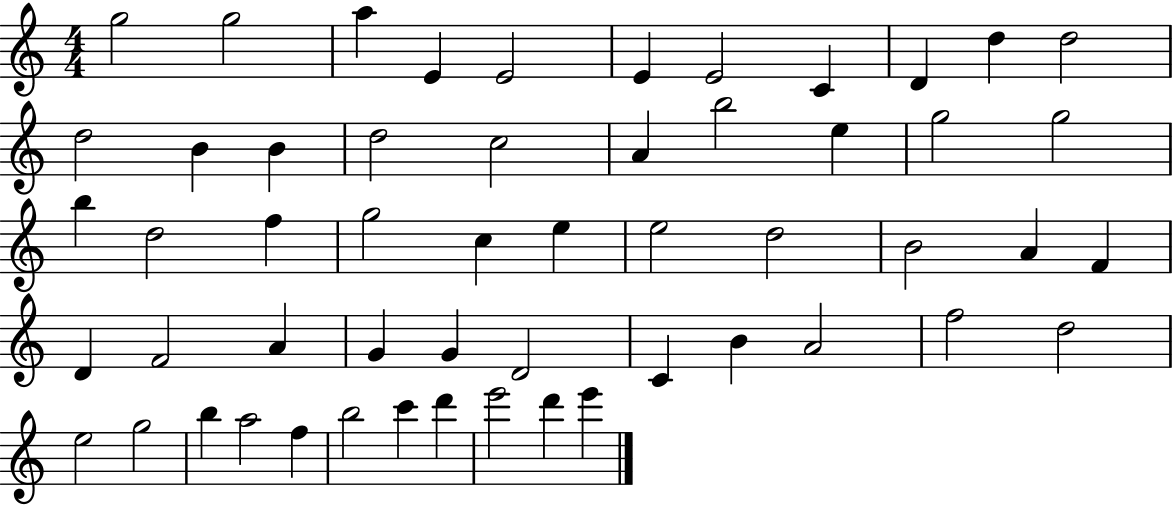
{
  \clef treble
  \numericTimeSignature
  \time 4/4
  \key c \major
  g''2 g''2 | a''4 e'4 e'2 | e'4 e'2 c'4 | d'4 d''4 d''2 | \break d''2 b'4 b'4 | d''2 c''2 | a'4 b''2 e''4 | g''2 g''2 | \break b''4 d''2 f''4 | g''2 c''4 e''4 | e''2 d''2 | b'2 a'4 f'4 | \break d'4 f'2 a'4 | g'4 g'4 d'2 | c'4 b'4 a'2 | f''2 d''2 | \break e''2 g''2 | b''4 a''2 f''4 | b''2 c'''4 d'''4 | e'''2 d'''4 e'''4 | \break \bar "|."
}